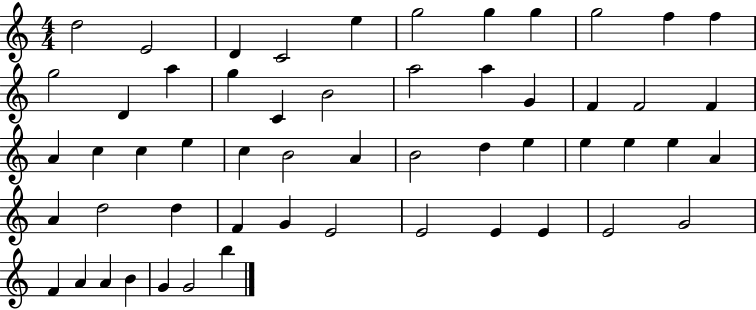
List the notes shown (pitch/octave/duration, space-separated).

D5/h E4/h D4/q C4/h E5/q G5/h G5/q G5/q G5/h F5/q F5/q G5/h D4/q A5/q G5/q C4/q B4/h A5/h A5/q G4/q F4/q F4/h F4/q A4/q C5/q C5/q E5/q C5/q B4/h A4/q B4/h D5/q E5/q E5/q E5/q E5/q A4/q A4/q D5/h D5/q F4/q G4/q E4/h E4/h E4/q E4/q E4/h G4/h F4/q A4/q A4/q B4/q G4/q G4/h B5/q